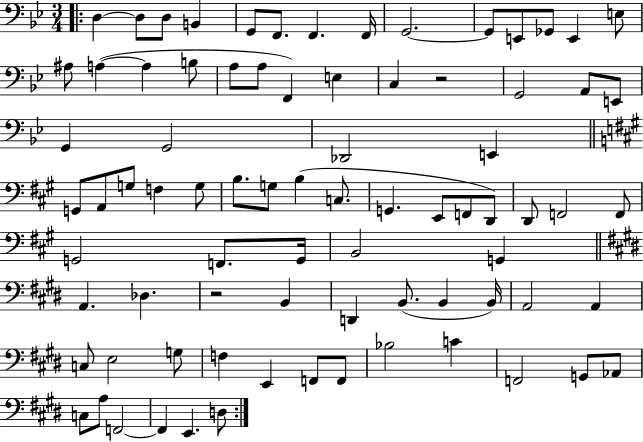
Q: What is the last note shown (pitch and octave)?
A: D3